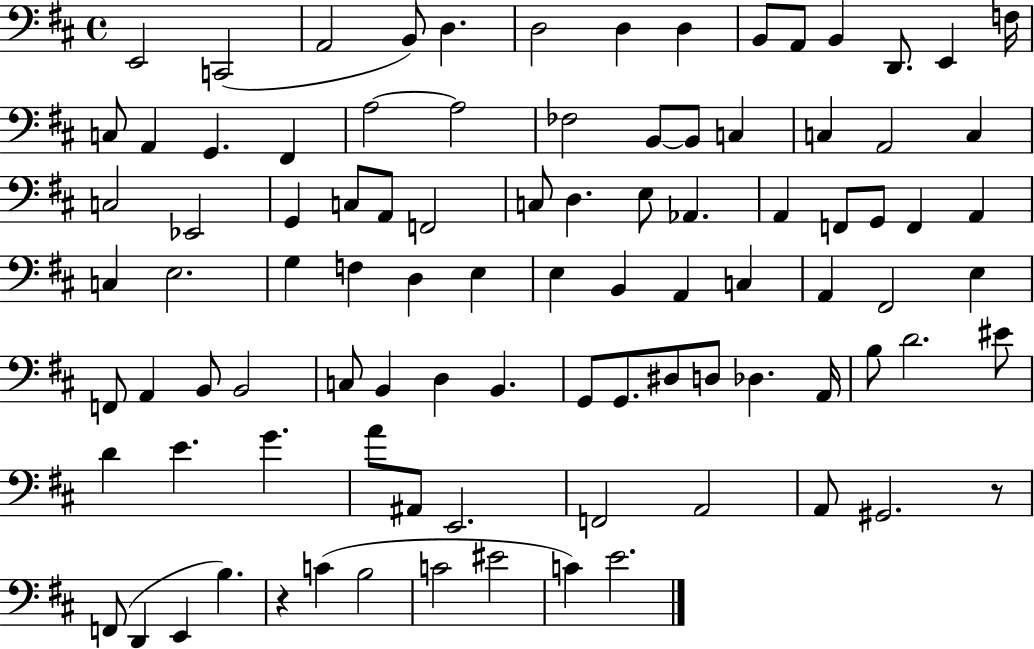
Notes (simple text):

E2/h C2/h A2/h B2/e D3/q. D3/h D3/q D3/q B2/e A2/e B2/q D2/e. E2/q F3/s C3/e A2/q G2/q. F#2/q A3/h A3/h Fb3/h B2/e B2/e C3/q C3/q A2/h C3/q C3/h Eb2/h G2/q C3/e A2/e F2/h C3/e D3/q. E3/e Ab2/q. A2/q F2/e G2/e F2/q A2/q C3/q E3/h. G3/q F3/q D3/q E3/q E3/q B2/q A2/q C3/q A2/q F#2/h E3/q F2/e A2/q B2/e B2/h C3/e B2/q D3/q B2/q. G2/e G2/e. D#3/e D3/e Db3/q. A2/s B3/e D4/h. E#4/e D4/q E4/q. G4/q. A4/e A#2/e E2/h. F2/h A2/h A2/e G#2/h. R/e F2/e D2/q E2/q B3/q. R/q C4/q B3/h C4/h E#4/h C4/q E4/h.